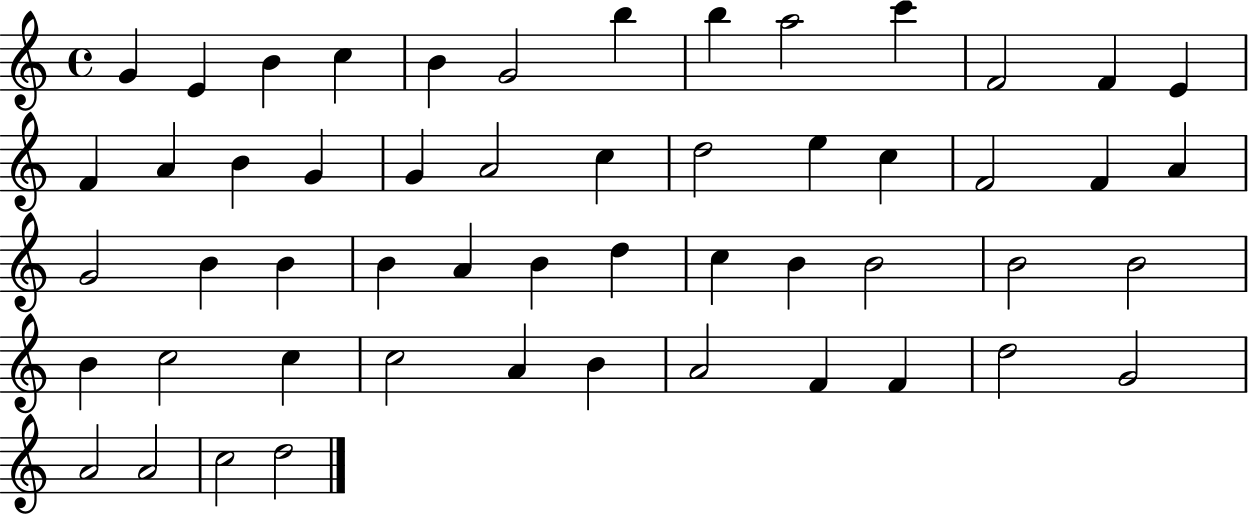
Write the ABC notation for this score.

X:1
T:
M:C
L:1/8
K:C
G2 E2 B2 c2 | B2 G4 b2 | b2 a4 c'2 | F4 F2 E2 |
F2 A2 B2 G2 | G2 A4 c2 | d4 e2 c2 | F4 F2 A2 |
G4 B2 B2 | B2 A2 B2 d2 | c2 B2 B4 | B4 B4 |
B2 c4 c2 | c4 A2 B2 | A4 F2 F2 | d4 G4 |
A4 A4 | c4 d4 |]